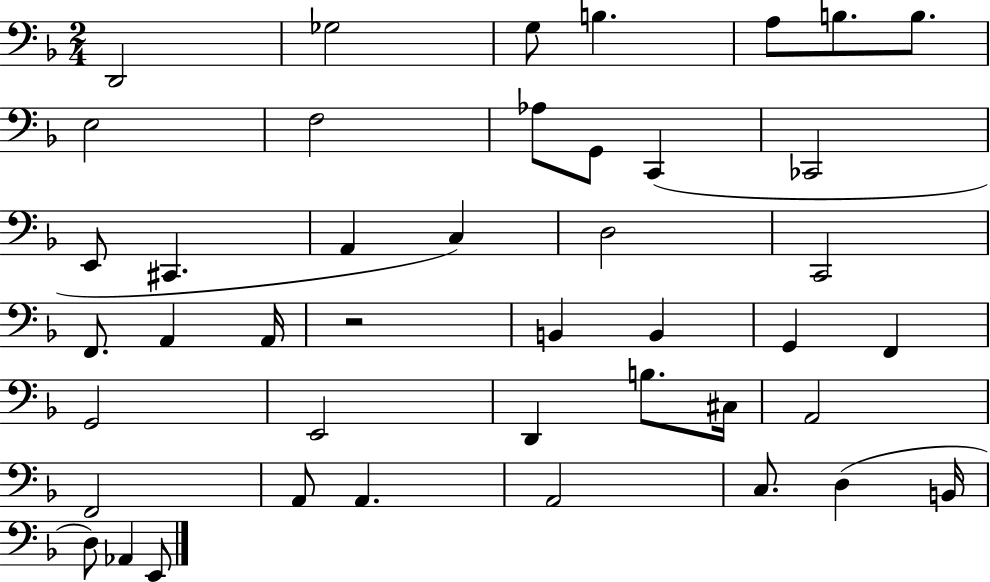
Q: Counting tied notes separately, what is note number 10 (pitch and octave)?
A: Ab3